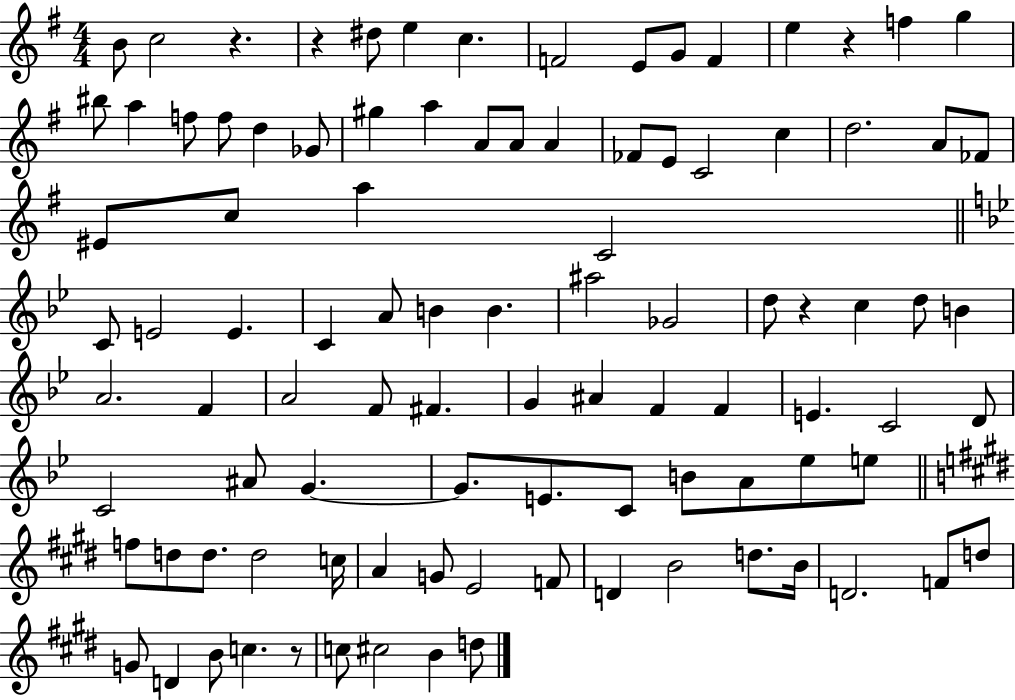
{
  \clef treble
  \numericTimeSignature
  \time 4/4
  \key g \major
  b'8 c''2 r4. | r4 dis''8 e''4 c''4. | f'2 e'8 g'8 f'4 | e''4 r4 f''4 g''4 | \break bis''8 a''4 f''8 f''8 d''4 ges'8 | gis''4 a''4 a'8 a'8 a'4 | fes'8 e'8 c'2 c''4 | d''2. a'8 fes'8 | \break eis'8 c''8 a''4 c'2 | \bar "||" \break \key bes \major c'8 e'2 e'4. | c'4 a'8 b'4 b'4. | ais''2 ges'2 | d''8 r4 c''4 d''8 b'4 | \break a'2. f'4 | a'2 f'8 fis'4. | g'4 ais'4 f'4 f'4 | e'4. c'2 d'8 | \break c'2 ais'8 g'4.~ | g'8. e'8. c'8 b'8 a'8 ees''8 e''8 | \bar "||" \break \key e \major f''8 d''8 d''8. d''2 c''16 | a'4 g'8 e'2 f'8 | d'4 b'2 d''8. b'16 | d'2. f'8 d''8 | \break g'8 d'4 b'8 c''4. r8 | c''8 cis''2 b'4 d''8 | \bar "|."
}